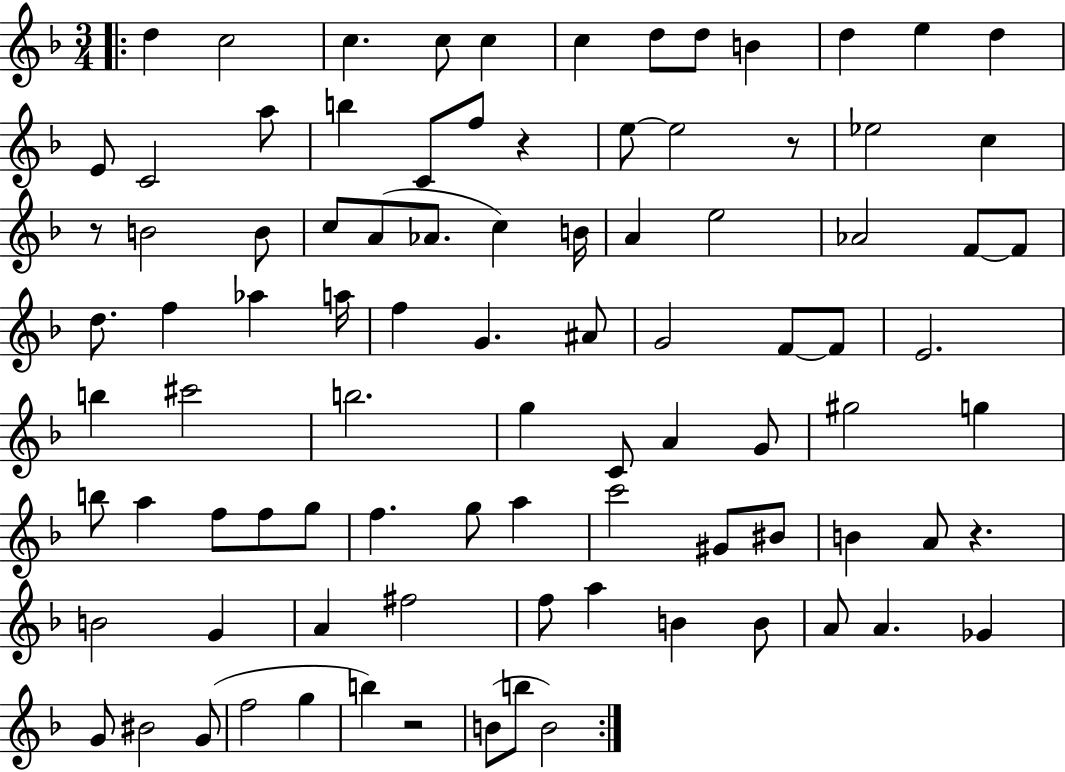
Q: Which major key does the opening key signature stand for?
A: F major